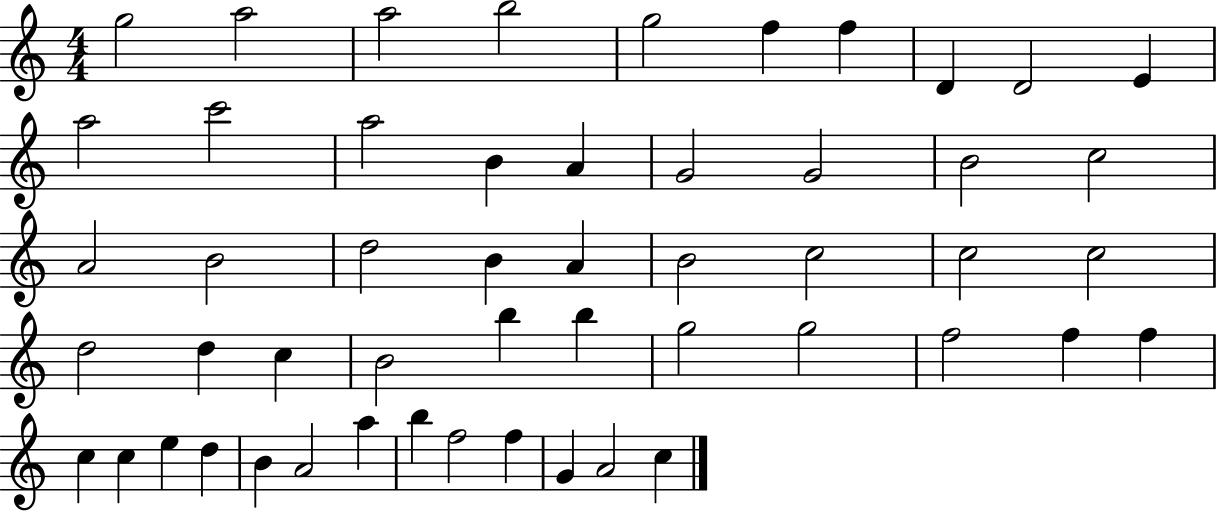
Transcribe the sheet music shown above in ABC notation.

X:1
T:
M:4/4
L:1/8
K:C
g4 a4 | a4 b4 | g4 f2 f2 | D2 D4 E2 |
a4 c'4 | a4 B2 A2 | G4 G4 | B4 c4 |
A4 B4 | d4 B2 A2 | B4 c4 | c4 c4 |
d4 d2 c2 | B4 b2 b2 | g4 g4 | f4 f2 f2 |
c2 c2 e2 d2 | B2 A4 a2 | b2 f4 f2 | G2 A4 c2 |]